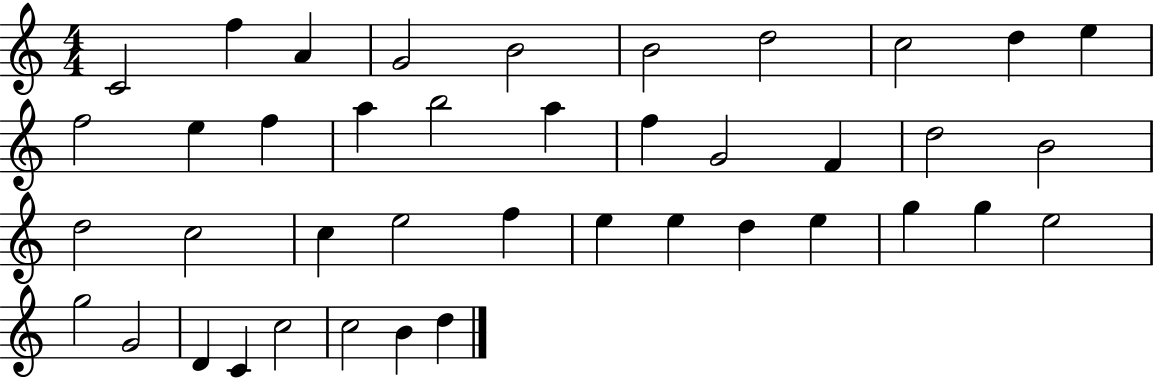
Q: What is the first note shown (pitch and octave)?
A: C4